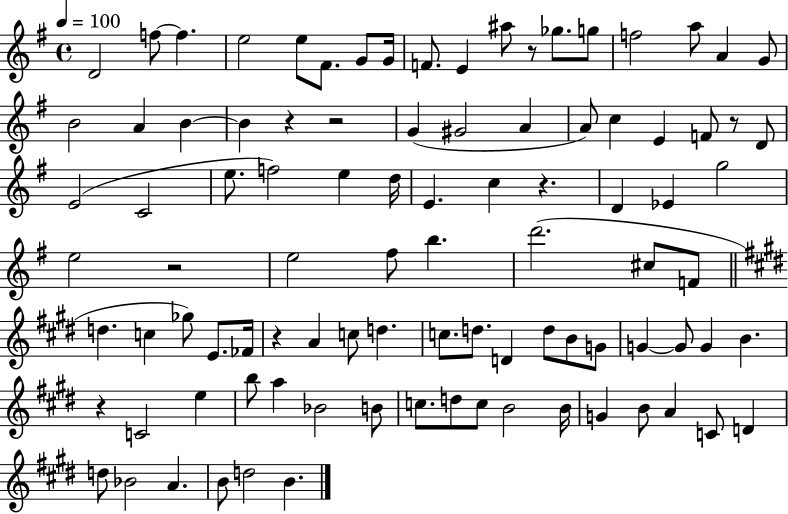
{
  \clef treble
  \time 4/4
  \defaultTimeSignature
  \key g \major
  \tempo 4 = 100
  d'2 f''8~ f''4. | e''2 e''8 fis'8. g'8 g'16 | f'8. e'4 ais''8 r8 ges''8. g''8 | f''2 a''8 a'4 g'8 | \break b'2 a'4 b'4~ | b'4 r4 r2 | g'4( gis'2 a'4 | a'8) c''4 e'4 f'8 r8 d'8 | \break e'2( c'2 | e''8. f''2) e''4 d''16 | e'4. c''4 r4. | d'4 ees'4 g''2 | \break e''2 r2 | e''2 fis''8 b''4. | d'''2.( cis''8 f'8 | \bar "||" \break \key e \major d''4. c''4 ges''8) e'8. fes'16 | r4 a'4 c''8 d''4. | c''8. d''8. d'4 d''8 b'8 g'8 | g'4~ g'8 g'4 b'4. | \break r4 c'2 e''4 | b''8 a''4 bes'2 b'8 | c''8. d''8 c''8 b'2 b'16 | g'4 b'8 a'4 c'8 d'4 | \break d''8 bes'2 a'4. | b'8 d''2 b'4. | \bar "|."
}